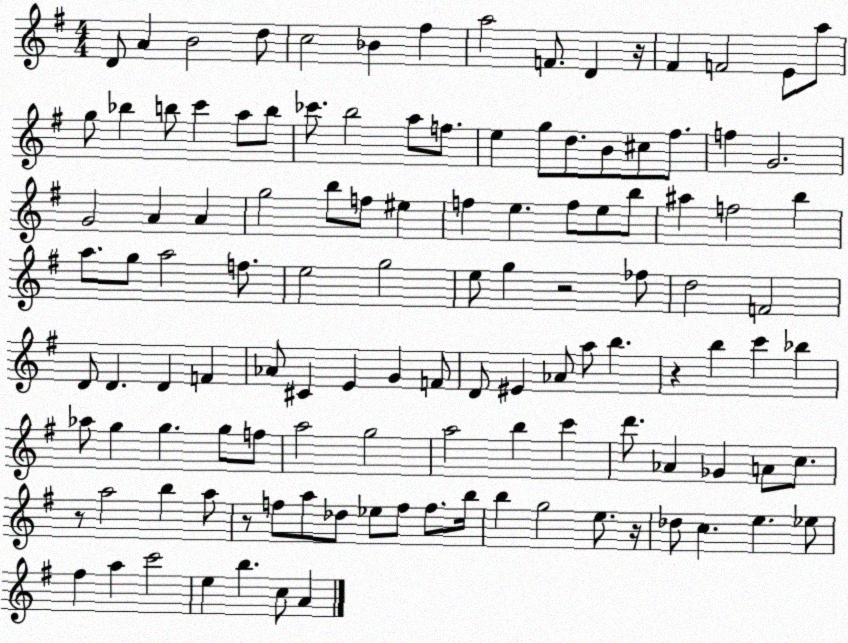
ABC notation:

X:1
T:
M:4/4
L:1/8
K:G
D A2 B4 d | c4 _B2 f2 | a4 =F3/2 D2 z/2 | F2 =F4 E a |
g _b2 =b c'2 a =b | _c'3/2 b4 a =f3/2 | e2 g d3/2 B ^c f3/2 | =f2 G6 |
G4 A2 A2 | g4 b =f ^e2 | =f2 e3 =f e b | ^a2 =f4 b2 |
a3/2 g a4 =f3/2 | e4 g4 | e g2 z4 _f | d4 =F4 |
D D3 D2 =F2 | _A ^C2 E2 G2 =F | D ^E2 _A =a b3 | z2 b2 c'2 _b2 |
_a g2 g3 g =f | a4 g4 | a4 b2 c'2 | d'3/2 _A2 _G2 =A c3/2 |
z a4 b2 a | z =f a _d _e =f =f3/2 b/2 | b2 g4 e3/2 z/2 | _d c3 e3 _e |
f2 a2 c'4 | e2 b3 c A2 |]